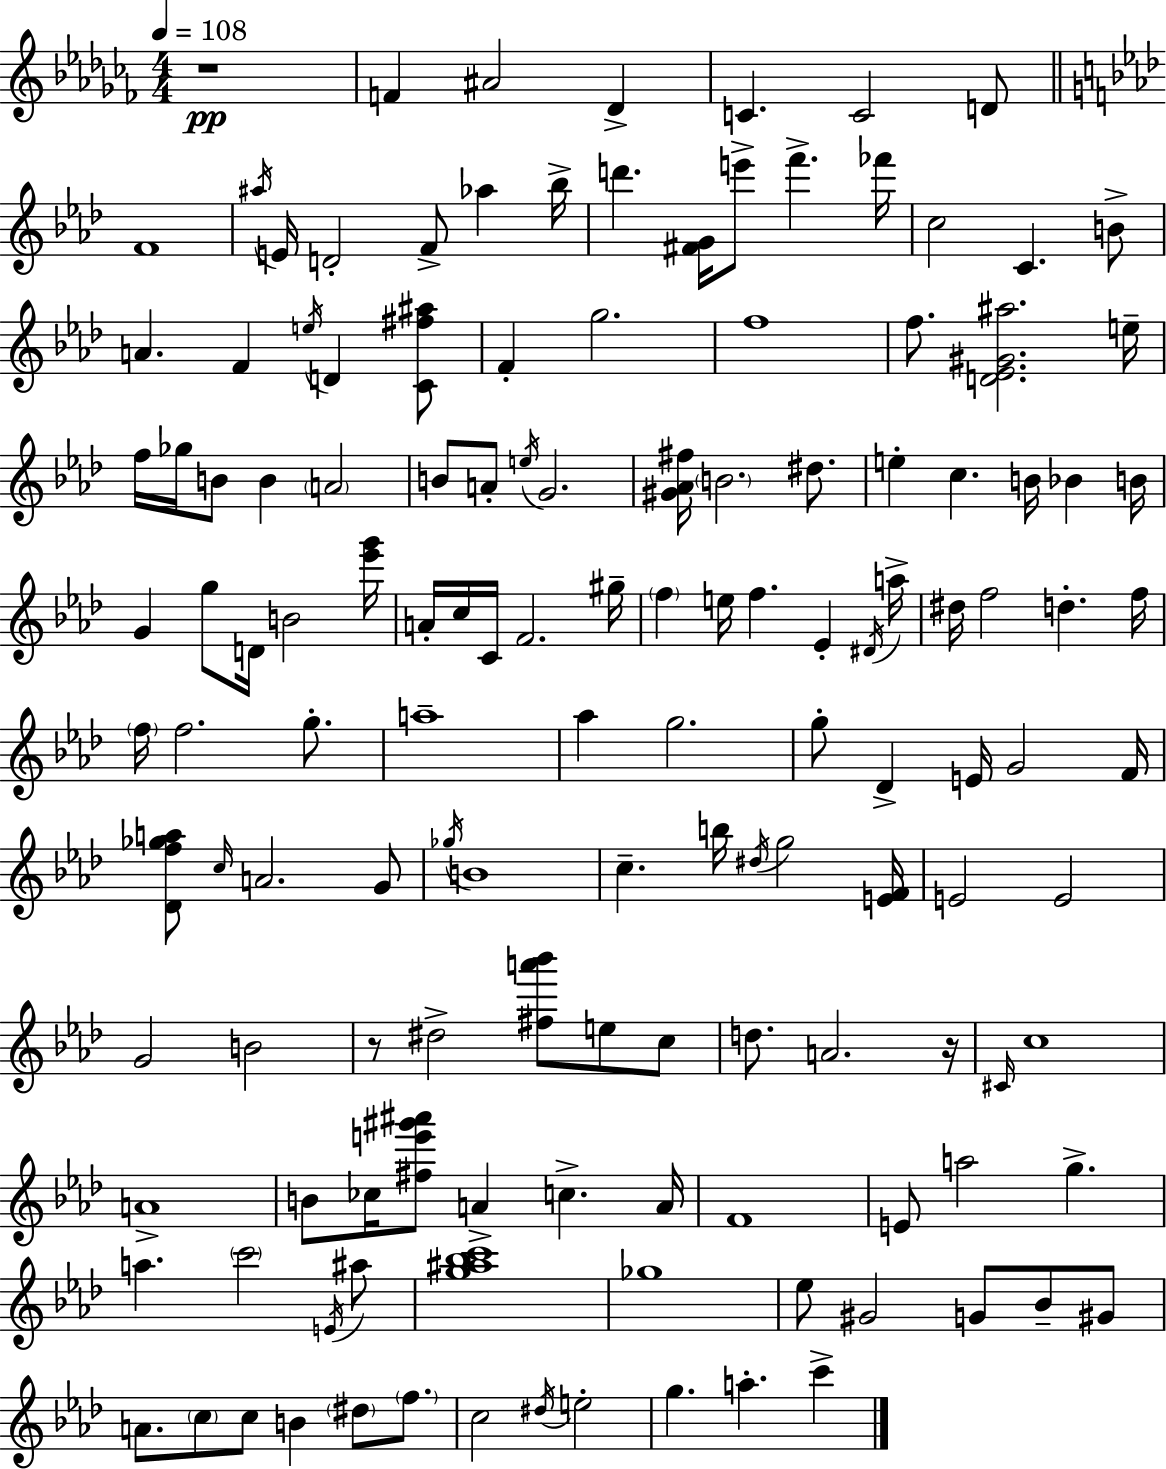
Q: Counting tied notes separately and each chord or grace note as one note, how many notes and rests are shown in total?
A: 140